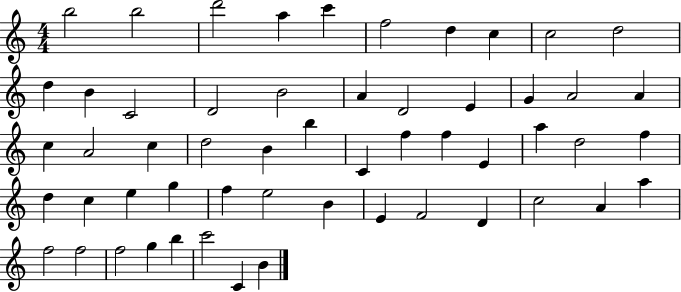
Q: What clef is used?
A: treble